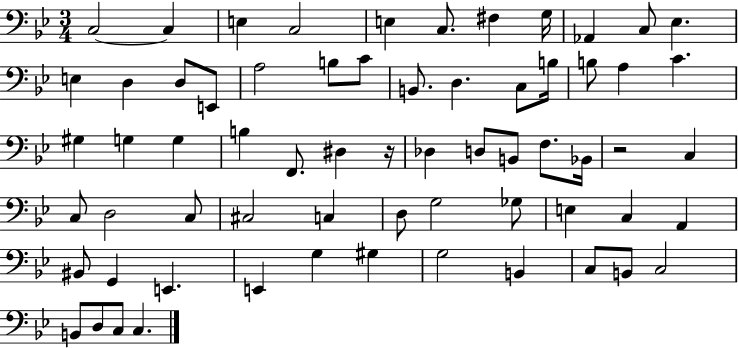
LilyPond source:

{
  \clef bass
  \numericTimeSignature
  \time 3/4
  \key bes \major
  c2~ c4 | e4 c2 | e4 c8. fis4 g16 | aes,4 c8 ees4. | \break e4 d4 d8 e,8 | a2 b8 c'8 | b,8. d4. c8 b16 | b8 a4 c'4. | \break gis4 g4 g4 | b4 f,8. dis4 r16 | des4 d8 b,8 f8. bes,16 | r2 c4 | \break c8 d2 c8 | cis2 c4 | d8 g2 ges8 | e4 c4 a,4 | \break bis,8 g,4 e,4. | e,4 g4 gis4 | g2 b,4 | c8 b,8 c2 | \break b,8 d8 c8 c4. | \bar "|."
}